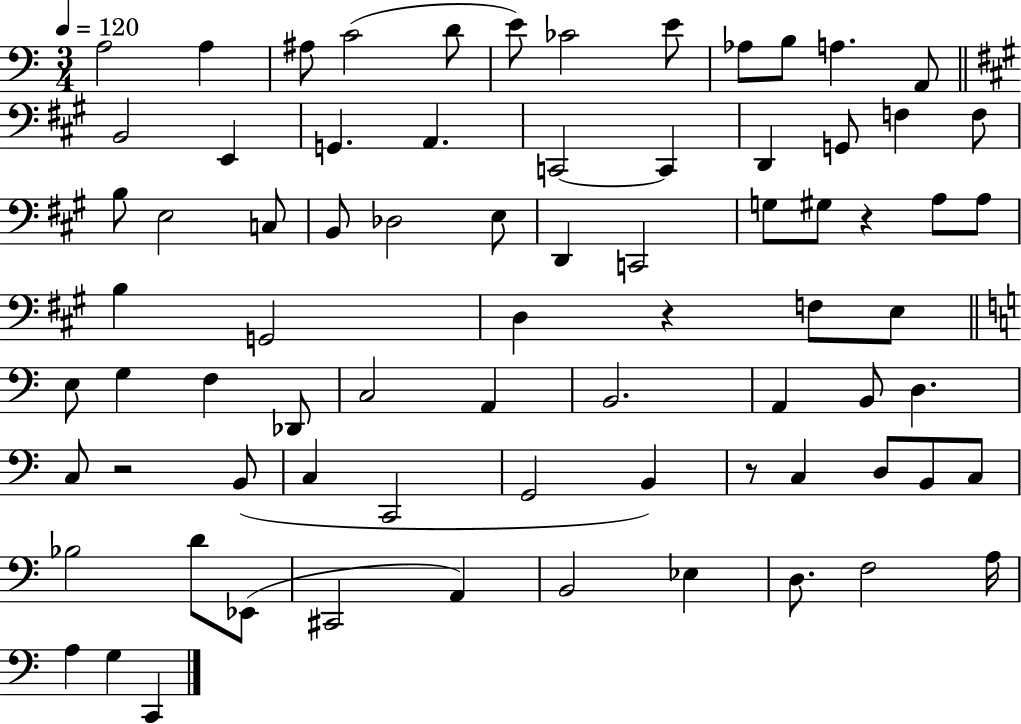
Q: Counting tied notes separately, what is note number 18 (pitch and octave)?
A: C2